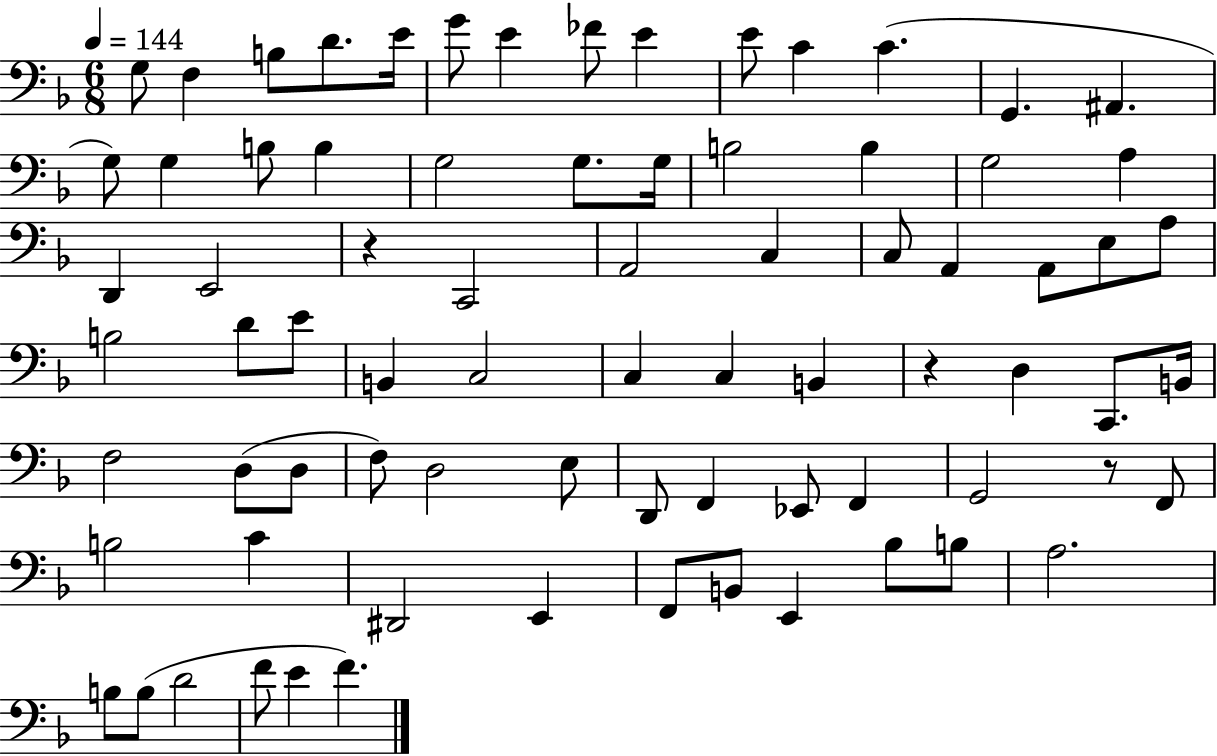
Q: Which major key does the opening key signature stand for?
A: F major